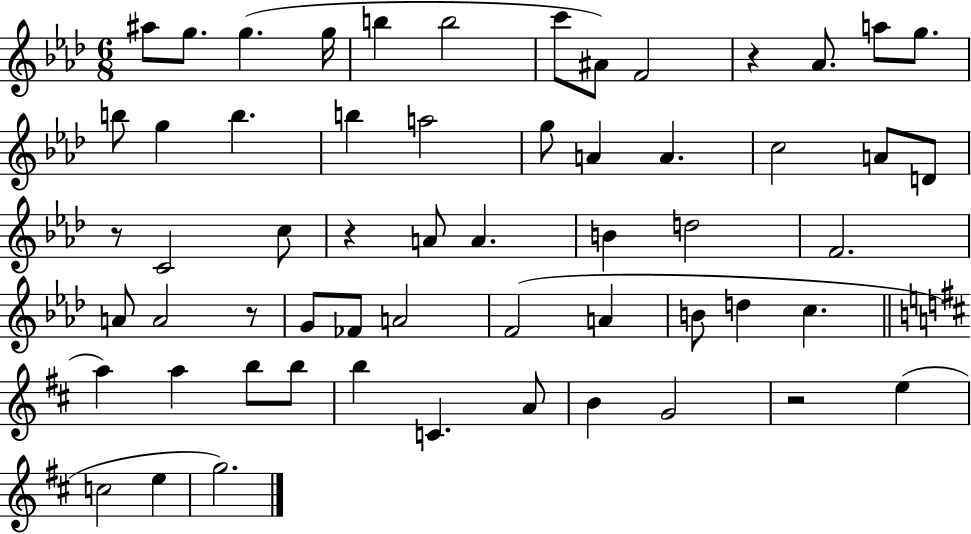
A#5/e G5/e. G5/q. G5/s B5/q B5/h C6/e A#4/e F4/h R/q Ab4/e. A5/e G5/e. B5/e G5/q B5/q. B5/q A5/h G5/e A4/q A4/q. C5/h A4/e D4/e R/e C4/h C5/e R/q A4/e A4/q. B4/q D5/h F4/h. A4/e A4/h R/e G4/e Fb4/e A4/h F4/h A4/q B4/e D5/q C5/q. A5/q A5/q B5/e B5/e B5/q C4/q. A4/e B4/q G4/h R/h E5/q C5/h E5/q G5/h.